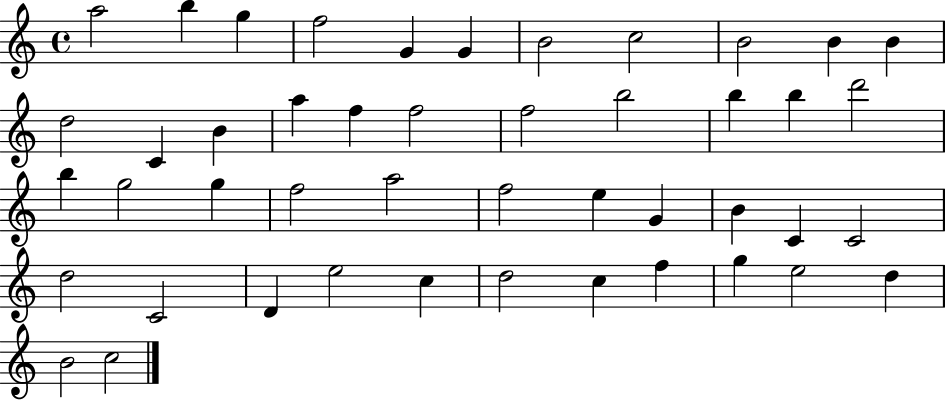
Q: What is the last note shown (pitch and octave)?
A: C5